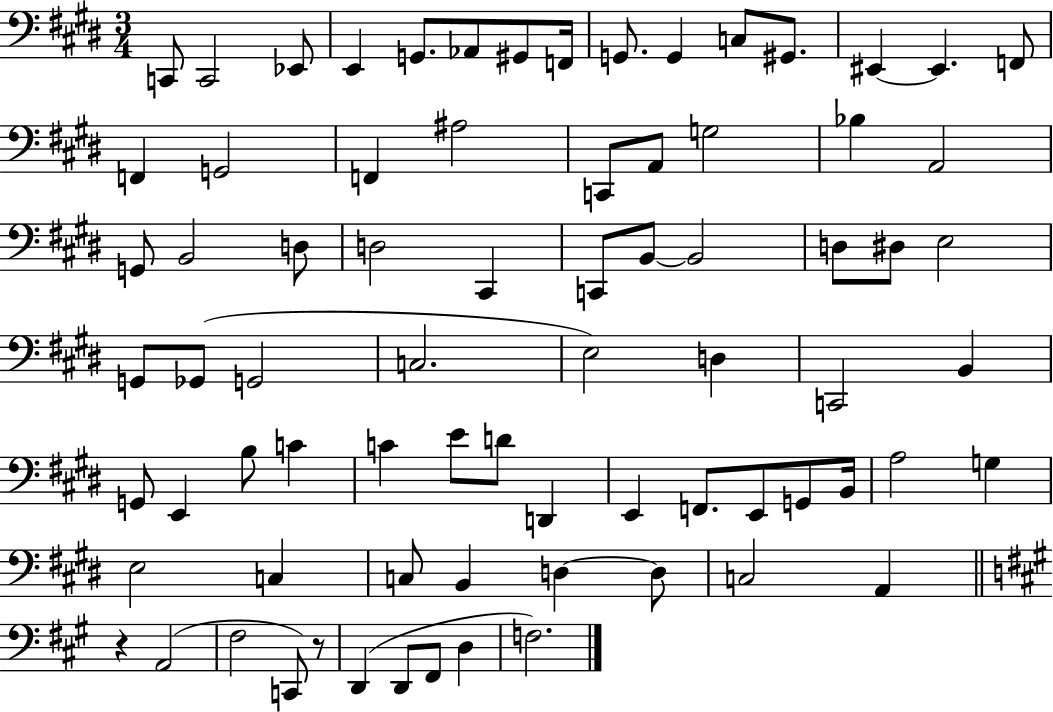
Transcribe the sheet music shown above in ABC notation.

X:1
T:
M:3/4
L:1/8
K:E clef=bass
=C,, =C,,4 _E,, | E,,2 =G,,3/2 _A,, ^G,, =F,,/2 | =G,,3/2 =G,,2 =C, ^G,,3/2 | ^E,,2- ^E,,3 =F,, |
=F,,2 =G,,4 | =F,,2 ^A,4 | =C,, A,, =G,4 | _B,2 A,,4 |
=G,, B,,4 =D, | =D,4 C,,2 | =C,, B,,- B,,4 | =D, ^D, E,4 |
=G,, (_G,, =G,,4 | =C,6 | E,4) =D,2 | =C,,4 B,,2 |
=G,, E,,2 B, =C2 | =C2 E =D =D,,2 | E,,2 =F,,3/2 E,, =G,, B,,/2 | A,4 =G,2 |
E,4 =C,2 | =C, B,,2 =D,2- =D, | =C,4 A,,2 ||
K:A clef=bass
z2 (A,,4 | F,4 =C,,) z | (D,,2 D,, F,, D,2 | =F,6) |]